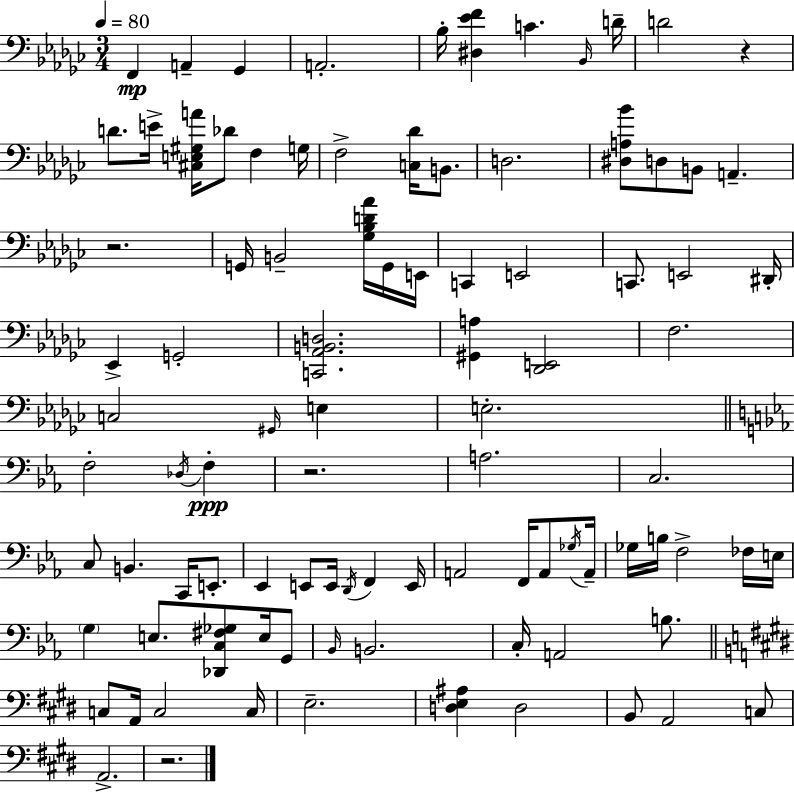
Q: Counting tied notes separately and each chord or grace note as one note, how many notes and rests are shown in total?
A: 94